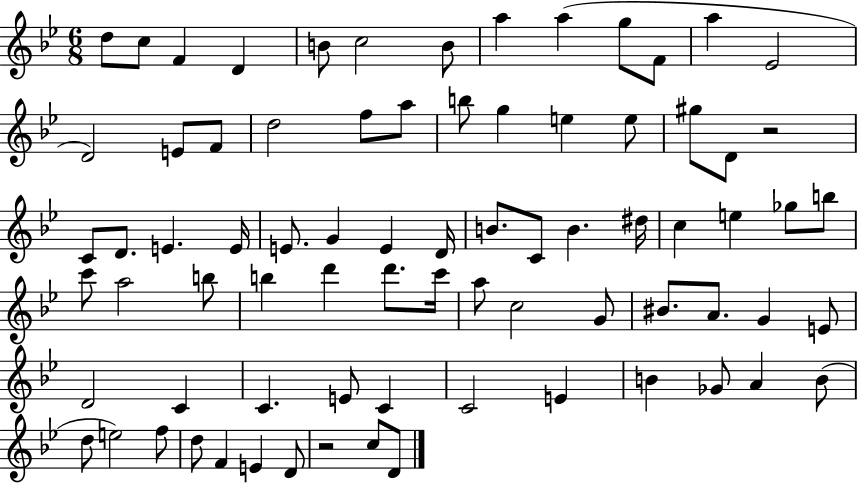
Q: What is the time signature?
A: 6/8